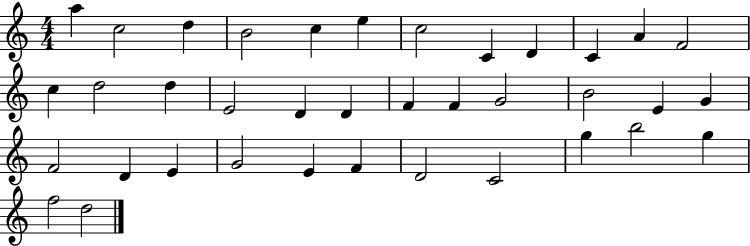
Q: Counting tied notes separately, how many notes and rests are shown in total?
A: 37